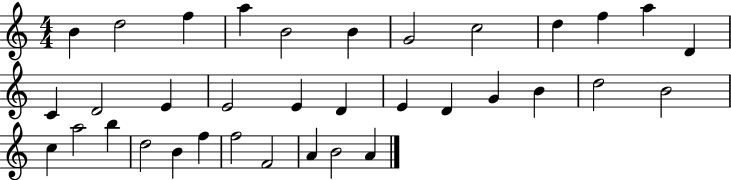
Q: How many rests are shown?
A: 0